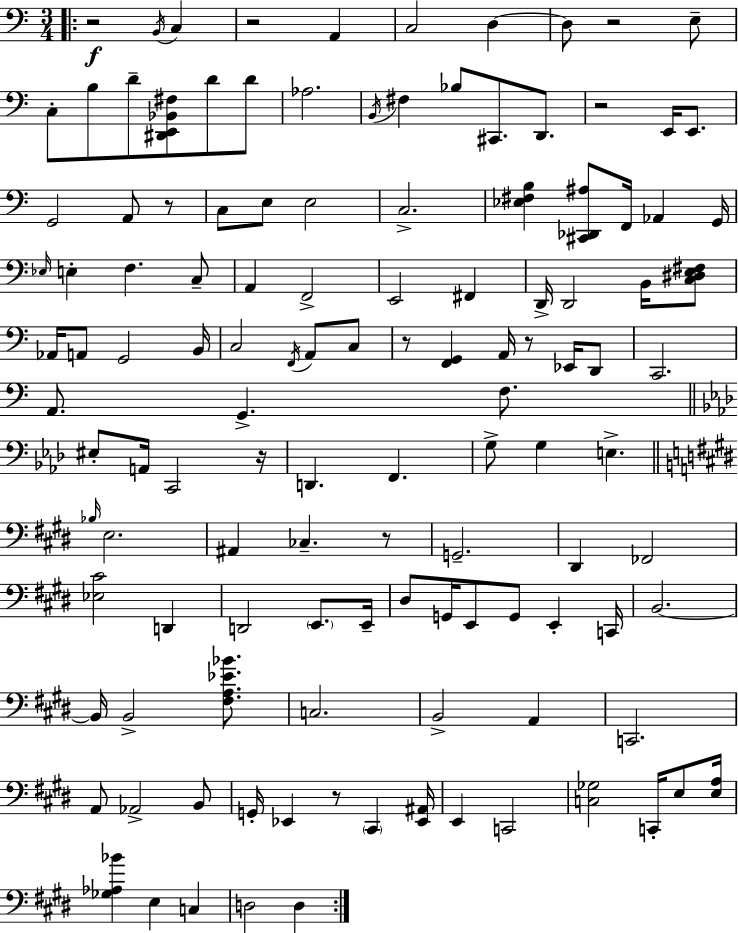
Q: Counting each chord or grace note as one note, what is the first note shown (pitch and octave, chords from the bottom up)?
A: B2